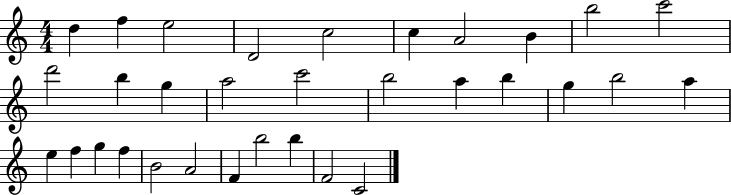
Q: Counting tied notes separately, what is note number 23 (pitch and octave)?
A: F5